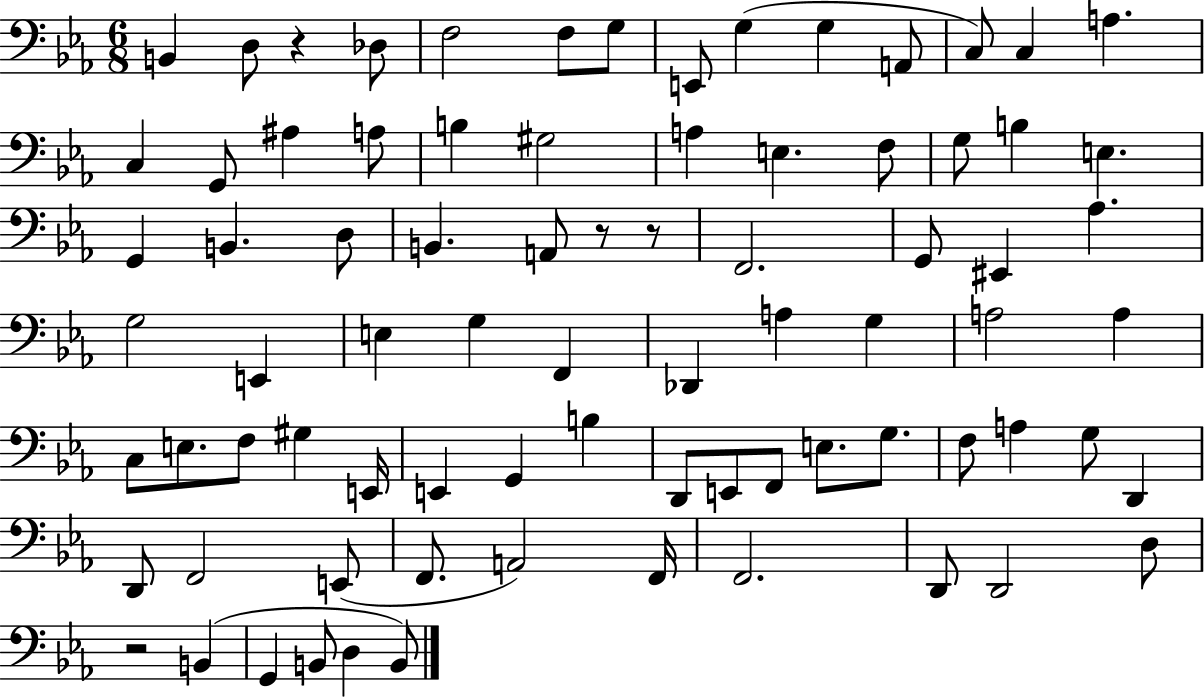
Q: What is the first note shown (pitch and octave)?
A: B2